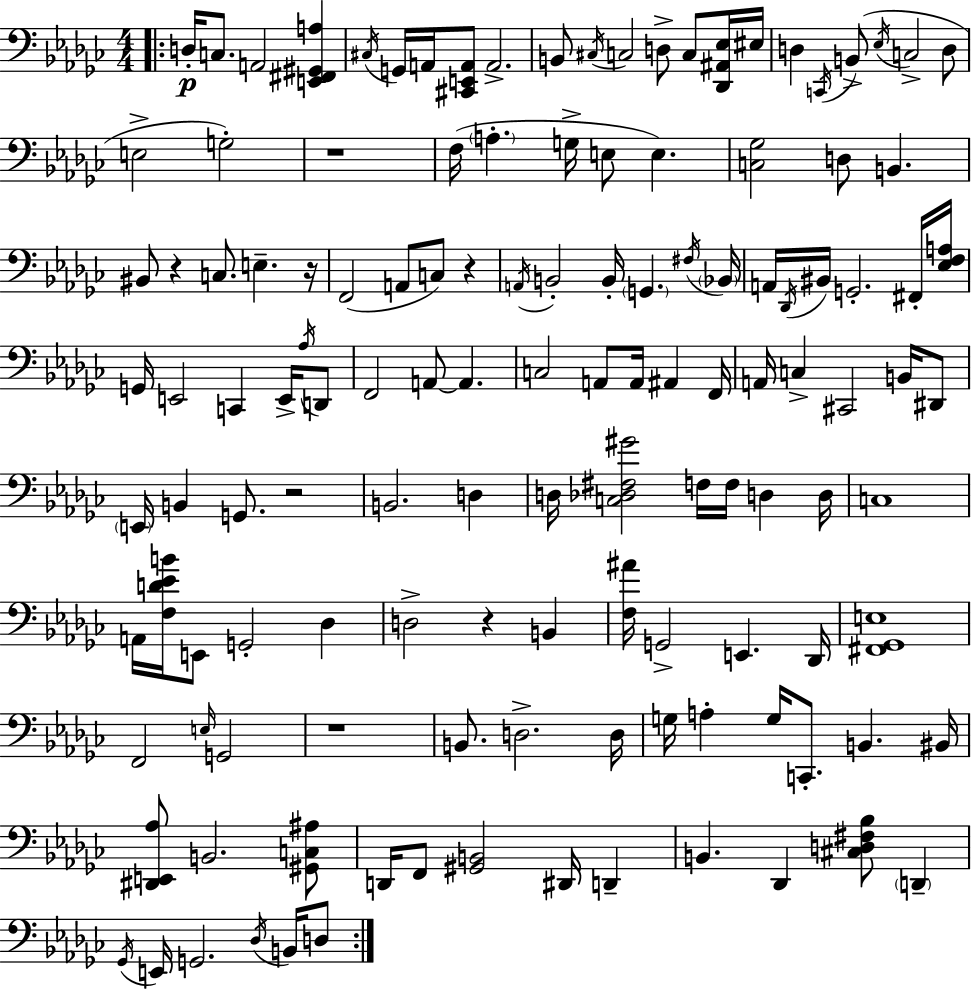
D3/s C3/e. A2/h [E2,F#2,G#2,A3]/q {C#3/s} G2/s A2/s [C#2,E2,A2]/e A2/h. B2/e {C#3/s} C3/h D3/e C3/e [Db2,A#2,Eb3]/s E#3/s D3/q {C2/s} B2/e {Eb3/s} C3/h D3/e E3/h G3/h R/w F3/s A3/q. G3/s E3/e E3/q. [C3,Gb3]/h D3/e B2/q. B#2/e R/q C3/e. E3/q. R/s F2/h A2/e C3/e R/q {A2/s} B2/h B2/s G2/q. {F#3/s} Bb2/s A2/s {Db2/s} B#2/s G2/h. F#2/s [Eb3,F3,A3]/s G2/s E2/h C2/q E2/s {Ab3/s} D2/e F2/h A2/e A2/q. C3/h A2/e A2/s A#2/q F2/s A2/s C3/q C#2/h B2/s D#2/e E2/s B2/q G2/e. R/h B2/h. D3/q D3/s [C3,Db3,F#3,G#4]/h F3/s F3/s D3/q D3/s C3/w A2/s [F3,D4,Eb4,B4]/s E2/e G2/h Db3/q D3/h R/q B2/q [F3,A#4]/s G2/h E2/q. Db2/s [F#2,Gb2,E3]/w F2/h {E3/s} G2/h R/w B2/e. D3/h. D3/s G3/s A3/q G3/s C2/e. B2/q. B#2/s [D#2,E2,Ab3]/e B2/h. [G#2,C3,A#3]/e D2/s F2/e [G#2,B2]/h D#2/s D2/q B2/q. Db2/q [C#3,D3,F#3,Bb3]/e D2/q {Gb2/s} E2/s G2/h. {Db3/s} B2/s D3/e